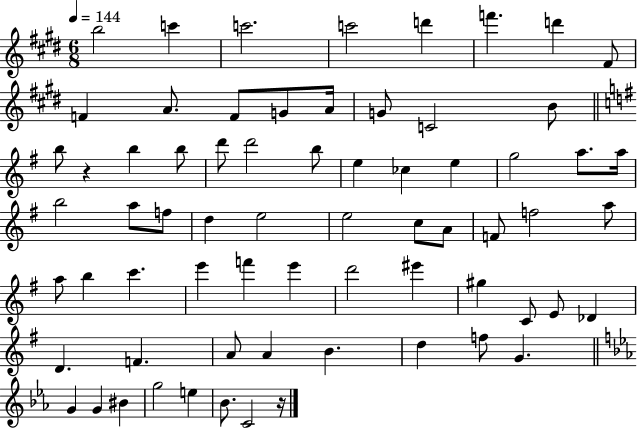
B5/h C6/q C6/h. C6/h D6/q F6/q. D6/q F#4/e F4/q A4/e. F4/e G4/e A4/s G4/e C4/h B4/e B5/e R/q B5/q B5/e D6/e D6/h B5/e E5/q Cb5/q E5/q G5/h A5/e. A5/s B5/h A5/e F5/e D5/q E5/h E5/h C5/e A4/e F4/e F5/h A5/e A5/e B5/q C6/q. E6/q F6/q E6/q D6/h E#6/q G#5/q C4/e E4/e Db4/q D4/q. F4/q. A4/e A4/q B4/q. D5/q F5/e G4/q. G4/q G4/q B#4/q G5/h E5/q Bb4/e. C4/h R/s